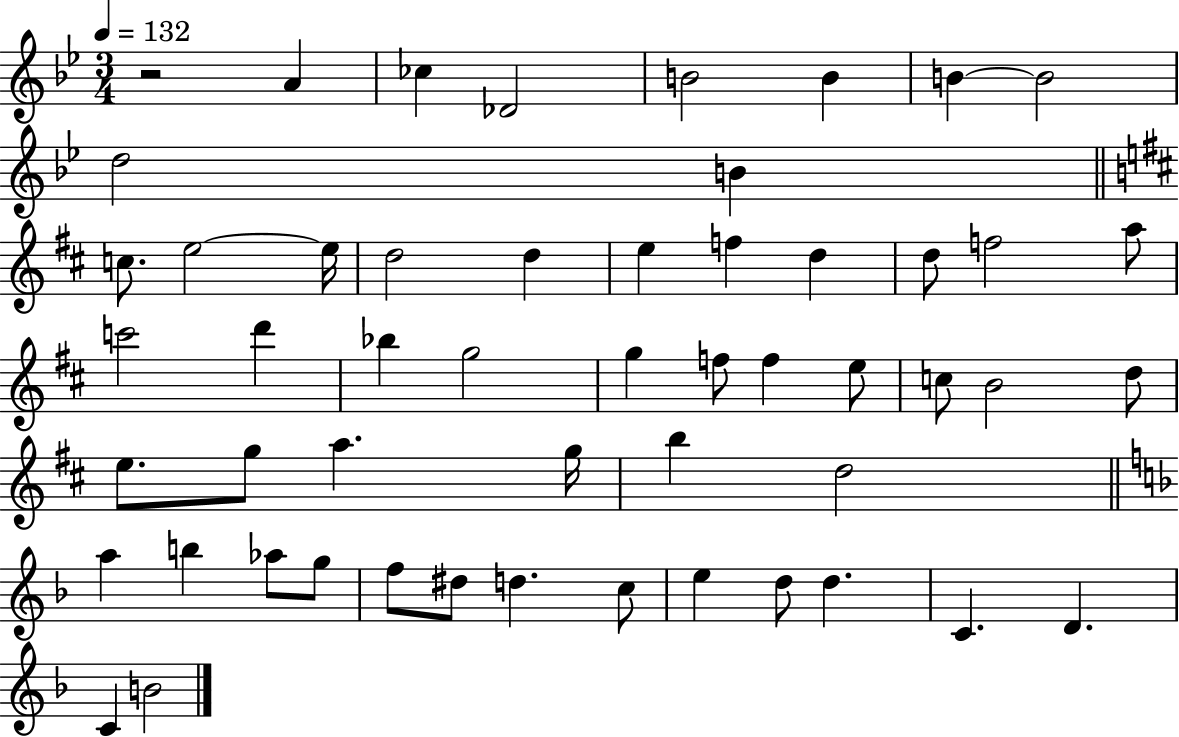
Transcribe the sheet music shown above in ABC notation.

X:1
T:
M:3/4
L:1/8
Q:1/4=132
K:Bb
z4 A2 | _c2 _D4 | =B4 =B2 | =B2- =B4 |
d4 =B2 ||
K:D
=c3/2 e4- e/2 | d4 d2 | e2 =f2 d2 | d =f4 a |
=c'4 d'2 | _b2 g4 | g2 =f =f2 e | =c B4 d |
e3/2 g a3 g/2 | b2 d4 ||
K:F
a2 =b2 _a g | f ^d =d3 c | e2 d d3 | C3 D3 |
C2 =B4 |]